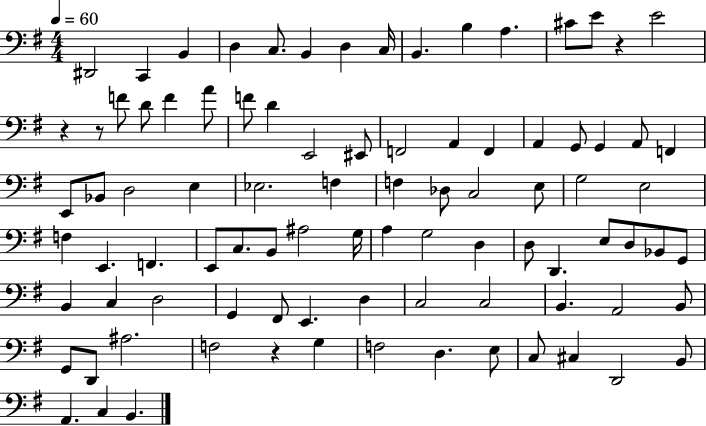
{
  \clef bass
  \numericTimeSignature
  \time 4/4
  \key g \major
  \tempo 4 = 60
  dis,2 c,4 b,4 | d4 c8. b,4 d4 c16 | b,4. b4 a4. | cis'8 e'8 r4 e'2 | \break r4 r8 f'8 d'8 f'4 a'8 | f'8 d'4 e,2 eis,8 | f,2 a,4 f,4 | a,4 g,8 g,4 a,8 f,4 | \break e,8 bes,8 d2 e4 | ees2. f4 | f4 des8 c2 e8 | g2 e2 | \break f4 e,4. f,4. | e,8 c8. b,8 ais2 g16 | a4 g2 d4 | d8 d,4. e8 d8 bes,8 g,8 | \break b,4 c4 d2 | g,4 fis,8 e,4. d4 | c2 c2 | b,4. a,2 b,8 | \break g,8 d,8 ais2. | f2 r4 g4 | f2 d4. e8 | c8 cis4 d,2 b,8 | \break a,4. c4 b,4. | \bar "|."
}